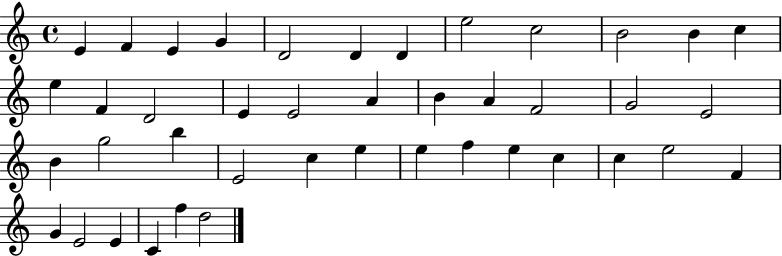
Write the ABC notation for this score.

X:1
T:
M:C
L:1/8
K:C
E2 F2 E2 G2 | D4 D2 D2 | e4 c4 | B4 B2 c2 |
e2 F2 D4 | E2 E4 A2 | B2 A2 F4 | G4 E4 |
B2 g4 b2 | E4 c2 e2 | e2 f2 e2 c2 | c2 e4 F2 |
G2 E4 E2 | C2 f2 d4 |]